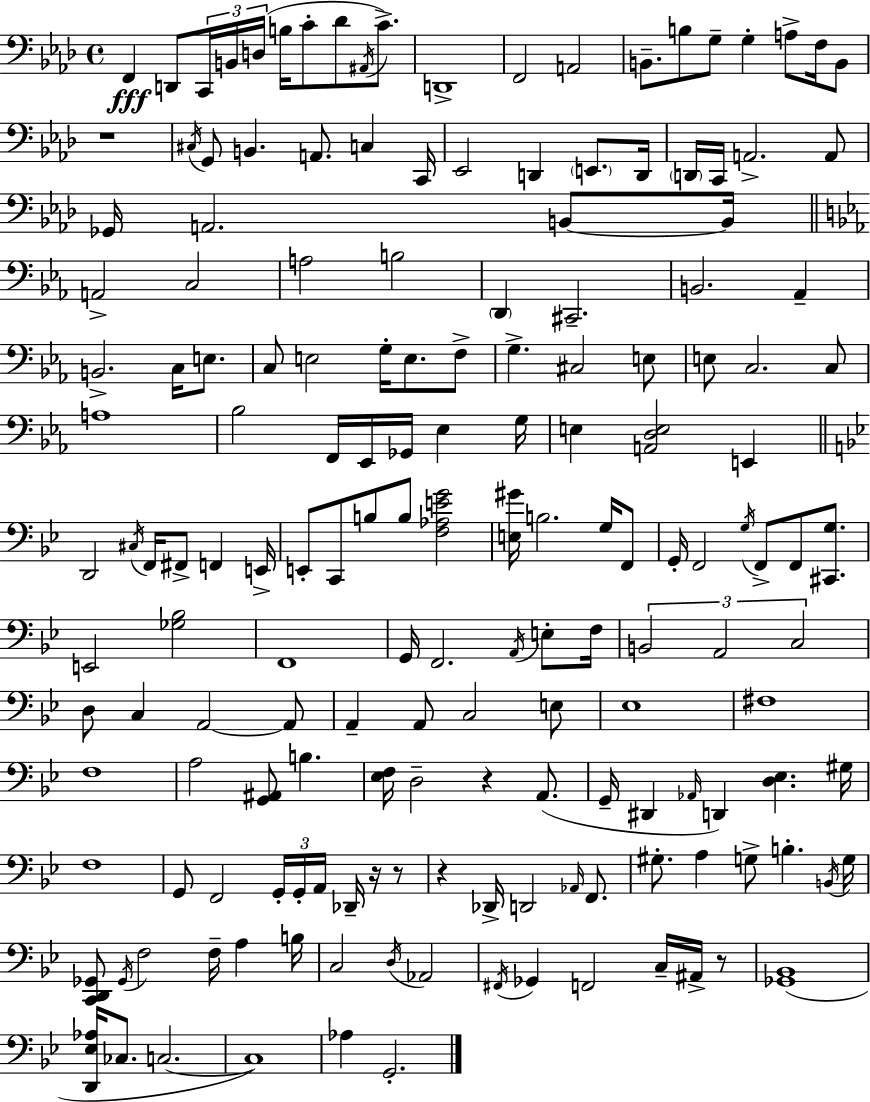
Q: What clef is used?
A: bass